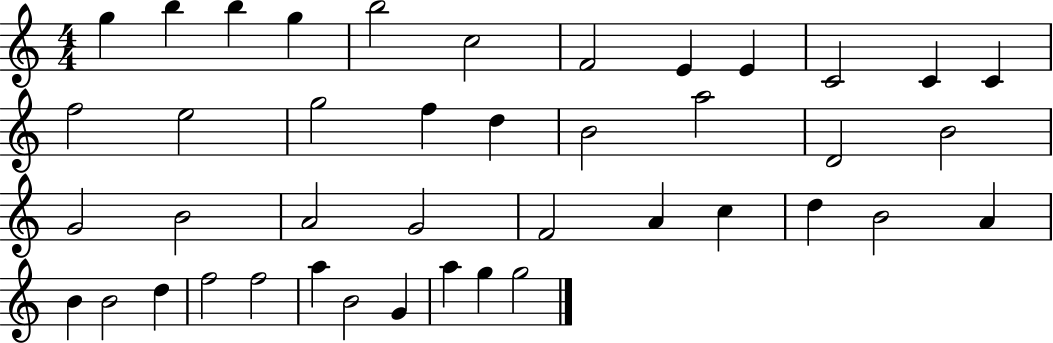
X:1
T:
M:4/4
L:1/8
K:C
g2 b2 b2 g2 | b4 c4 | F4 E2 E2 | C4 C2 C2 |
f4 e4 | g4 f2 d2 | B4 a4 | D4 B4 |
G4 B4 | A4 G4 | F4 A2 c2 | d2 B4 A2 |
B2 B4 d2 | f4 f4 | a2 B4 G2 | a2 g2 g4 |]